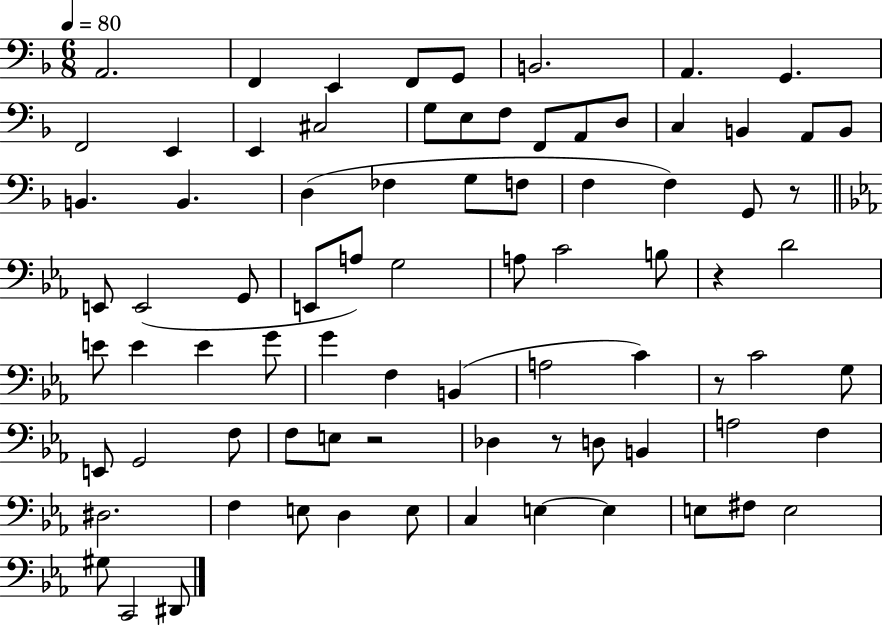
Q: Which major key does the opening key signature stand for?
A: F major